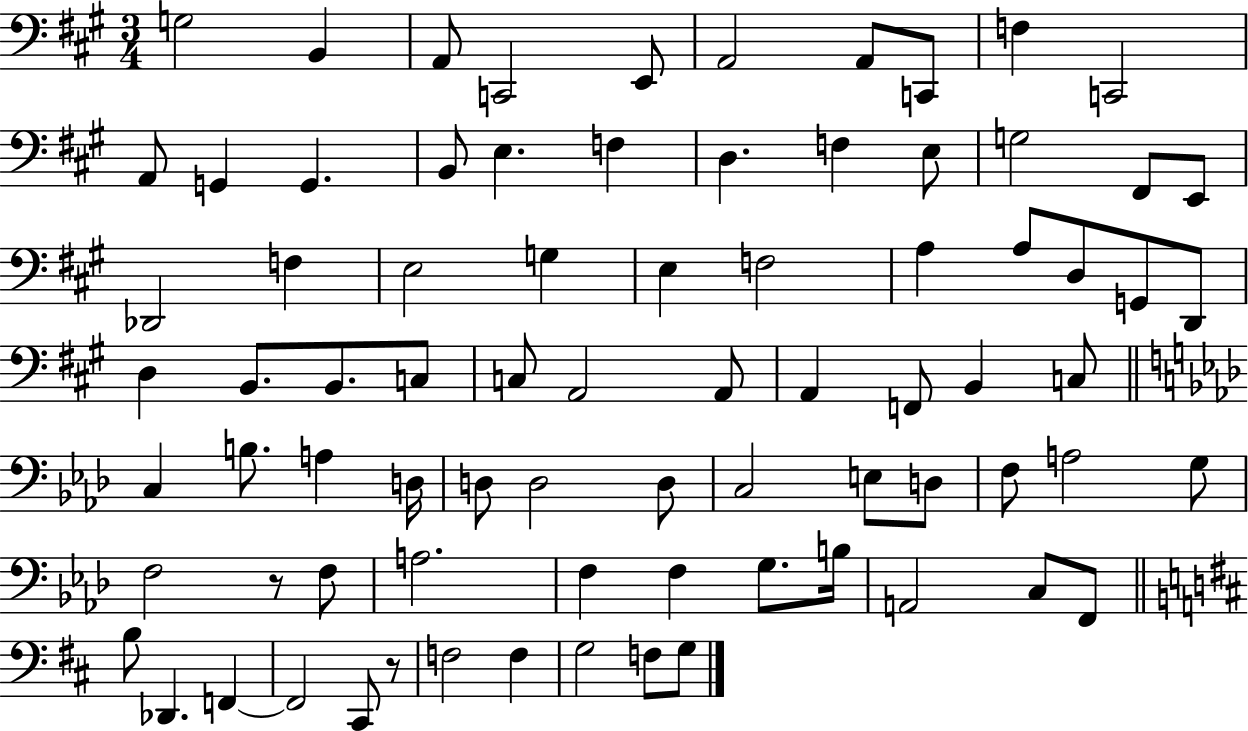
G3/h B2/q A2/e C2/h E2/e A2/h A2/e C2/e F3/q C2/h A2/e G2/q G2/q. B2/e E3/q. F3/q D3/q. F3/q E3/e G3/h F#2/e E2/e Db2/h F3/q E3/h G3/q E3/q F3/h A3/q A3/e D3/e G2/e D2/e D3/q B2/e. B2/e. C3/e C3/e A2/h A2/e A2/q F2/e B2/q C3/e C3/q B3/e. A3/q D3/s D3/e D3/h D3/e C3/h E3/e D3/e F3/e A3/h G3/e F3/h R/e F3/e A3/h. F3/q F3/q G3/e. B3/s A2/h C3/e F2/e B3/e Db2/q. F2/q F2/h C#2/e R/e F3/h F3/q G3/h F3/e G3/e